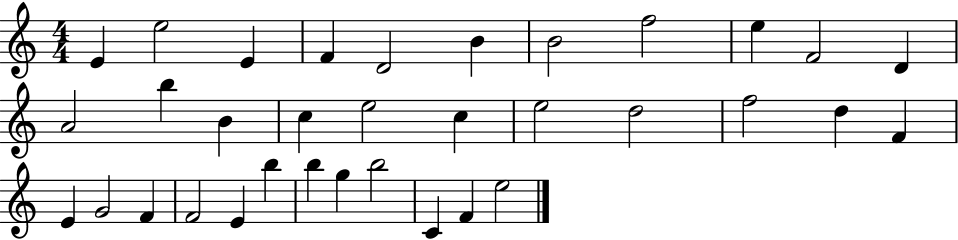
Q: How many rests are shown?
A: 0